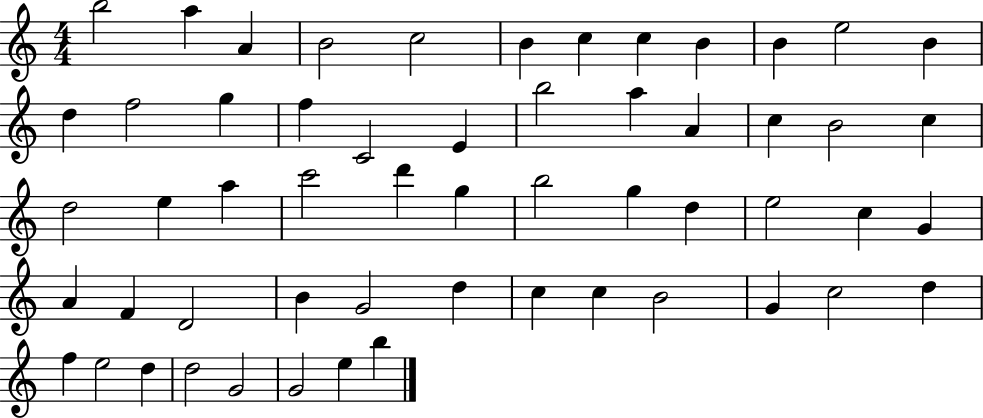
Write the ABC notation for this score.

X:1
T:
M:4/4
L:1/8
K:C
b4 a2 A2 | B4 c4 | B2 c2 c2 B2 | B2 e4 B2 |
d2 f4 g2 | f2 C4 E2 | b4 a2 A2 | c2 B4 c2 |
d4 e2 a2 | c'4 d'2 g2 | b4 g2 d2 | e4 c2 G2 |
A2 F2 D4 | B2 G4 d2 | c2 c2 B4 | G2 c4 d2 |
f2 e4 d2 | d4 G4 | G4 e2 b2 |]